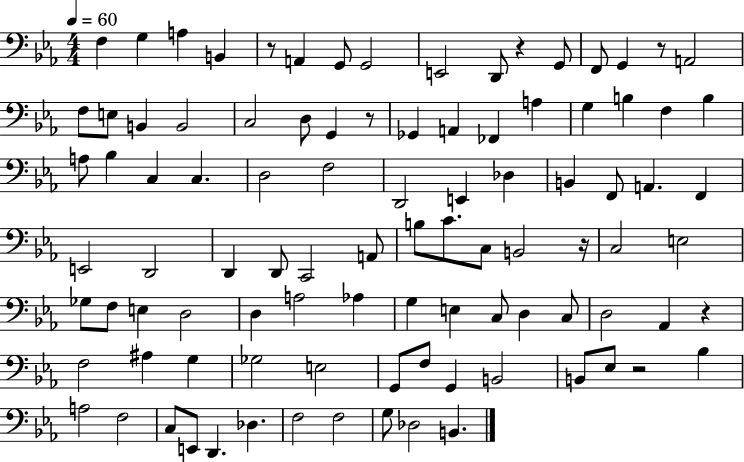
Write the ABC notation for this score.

X:1
T:
M:4/4
L:1/8
Q:1/4=60
K:Eb clef=bass
F,2 G,2 =A,2 =B,,2 | z =A,,2 G,, G,,4 | =E,,4 D,, z2 G,, | F,, G,,2 z =A,,4 |
F, =E, =B,,2 =B,,4 | C,4 D, G,,2 z | _G,,2 =A,,2 _F,,2 =A,2 | G,2 =B,2 F,2 =B,2 |
=A, B,2 C,2 C,3 | D,4 F,4 | D,,4 =E,,2 _D,2 | =B,,2 F,, =A,,3 F,,2 |
=E,,4 D,,4 | D,,2 D,, C,,4 =A,, | =B, C3/2 C, =B,,4 z/2 | C,4 =E,4 |
_G, F, =E,2 D,4 | D,2 =A,4 _A,2 | G,2 =E,2 C, D,2 C, | D,4 A,,2 z2 |
F,4 ^A,2 G,2 | _G,4 =E,4 | G,, F, G,,2 =B,,4 | =B,, E, z4 _B,2 |
=A,4 F,4 | C, =E,, D,,3 _D,3 | F,4 F,4 | G, _D,4 =B,,3 |]